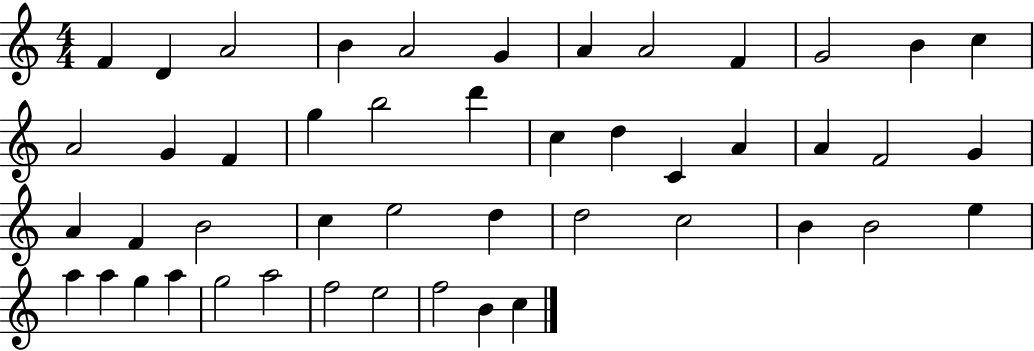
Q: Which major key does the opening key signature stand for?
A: C major